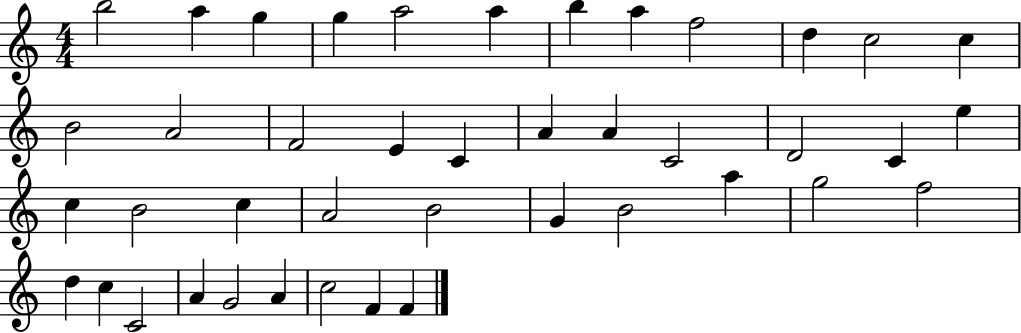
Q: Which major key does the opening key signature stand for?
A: C major